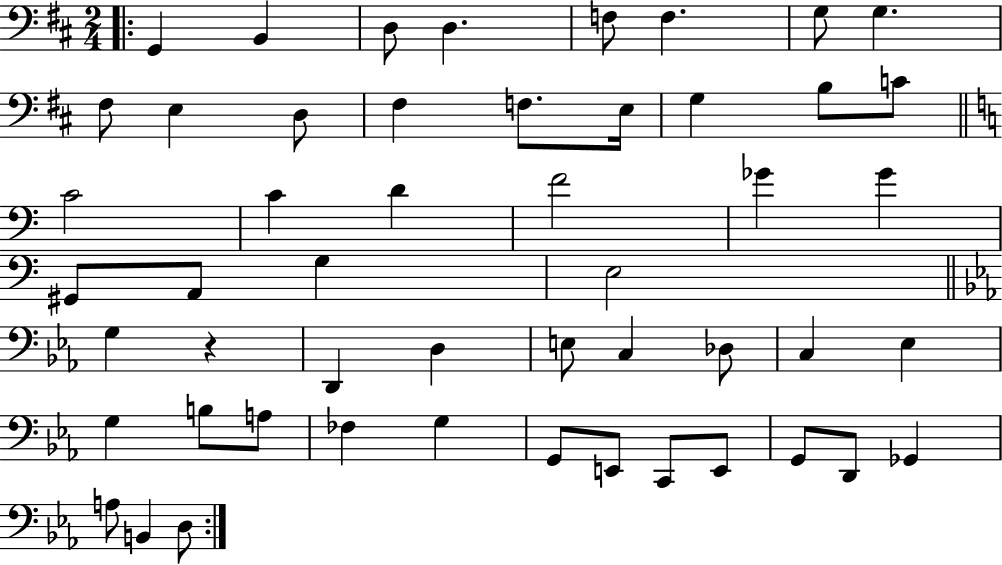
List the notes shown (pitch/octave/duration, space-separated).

G2/q B2/q D3/e D3/q. F3/e F3/q. G3/e G3/q. F#3/e E3/q D3/e F#3/q F3/e. E3/s G3/q B3/e C4/e C4/h C4/q D4/q F4/h Gb4/q Gb4/q G#2/e A2/e G3/q E3/h G3/q R/q D2/q D3/q E3/e C3/q Db3/e C3/q Eb3/q G3/q B3/e A3/e Fb3/q G3/q G2/e E2/e C2/e E2/e G2/e D2/e Gb2/q A3/e B2/q D3/e